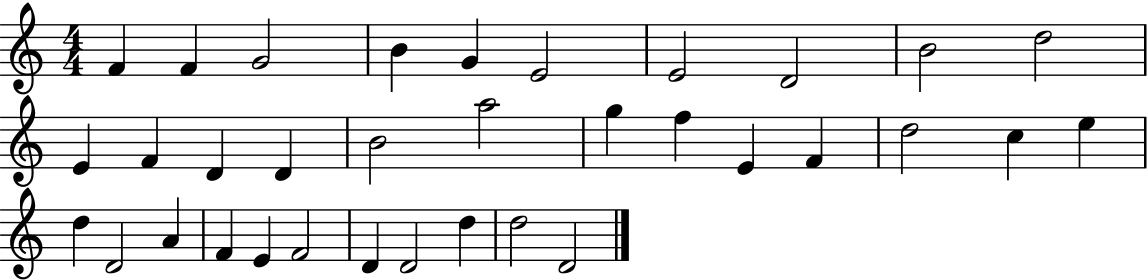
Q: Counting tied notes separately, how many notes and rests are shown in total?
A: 34